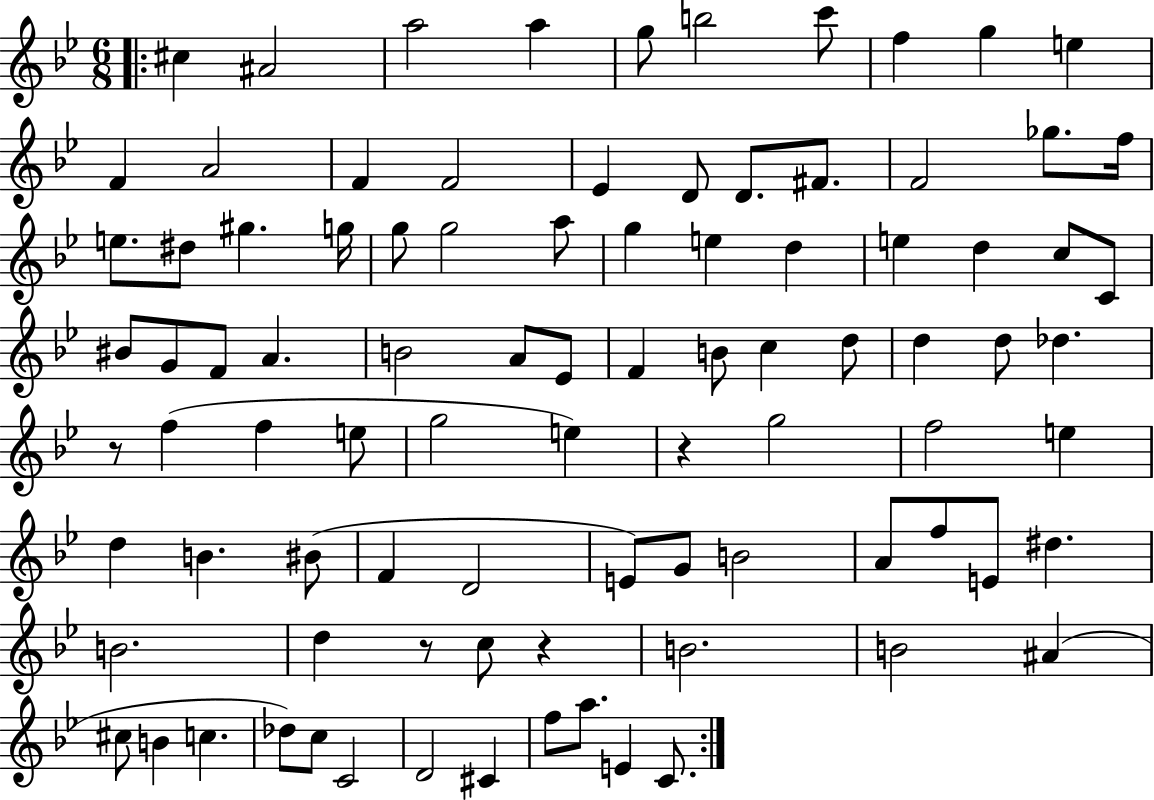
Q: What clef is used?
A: treble